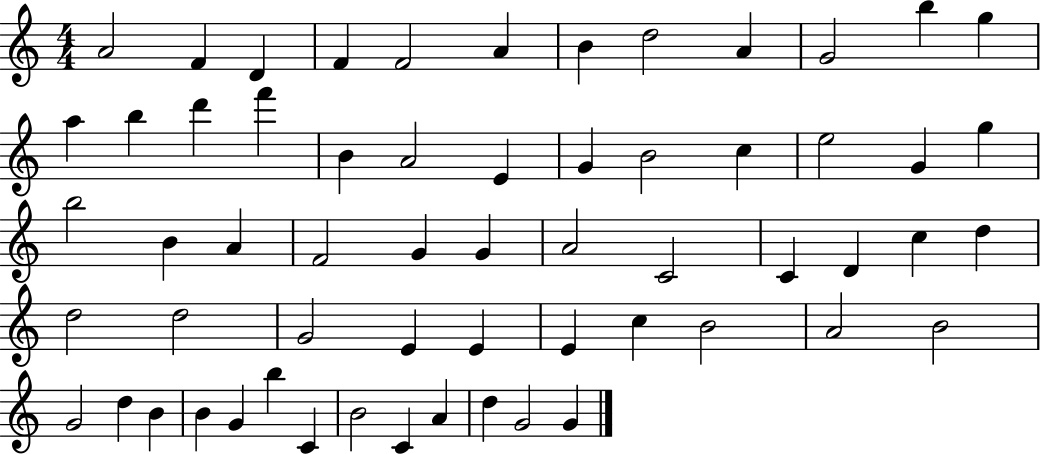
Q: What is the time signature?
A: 4/4